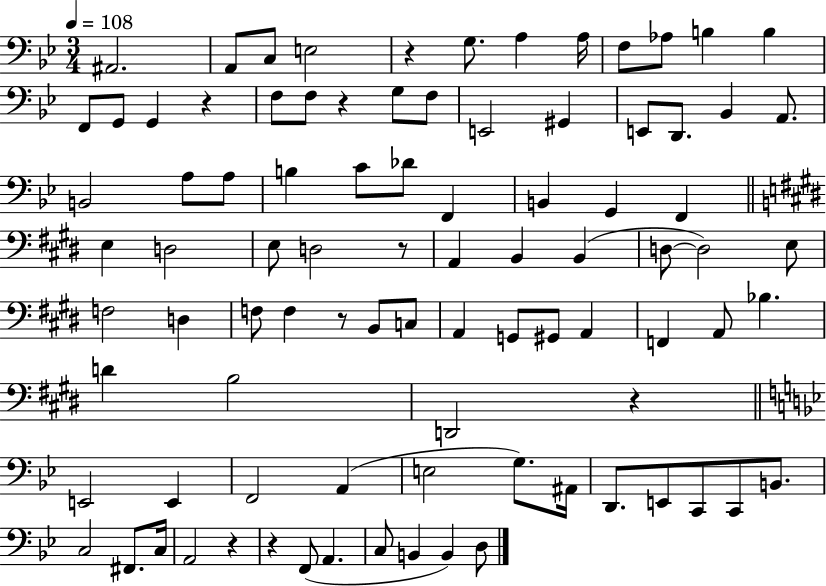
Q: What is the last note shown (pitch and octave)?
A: D3